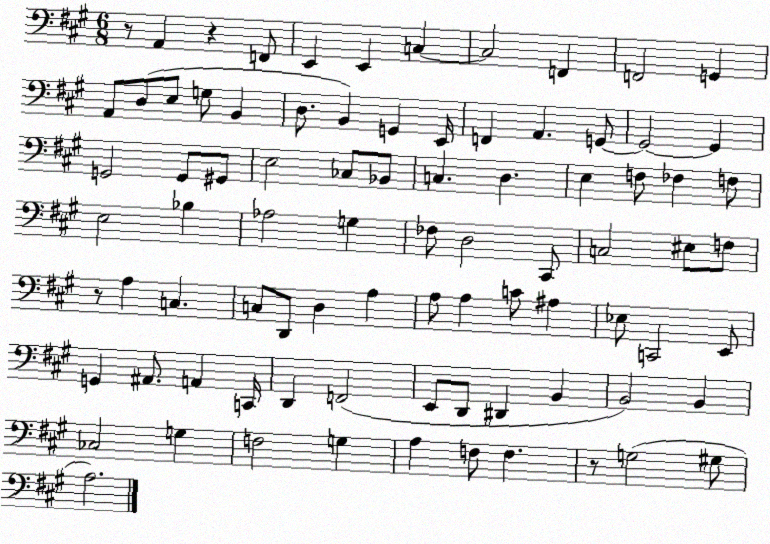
X:1
T:
M:6/8
L:1/8
K:A clef=bass
z A,,2 z2 =F,, | E,,2 E,,2 =C,2- | =C,4 =F,,2 | =F,,4 =G,,2 |
A,, (D, E, =G, B,,2 | D,3/2 B,,2) =G,,2 E,,/2 | =F,,2 A,,3 =G,,- | =G,,4- =G,,2 |
=G,,4 =G,, ^G,, | E,4 _C, _B,, | =C,3 D,3 | E,2 =F, _F,2 =F, |
E,4 _B,2 | _A,4 =G,2 | _F, D,4 C,, | =C,4 ^E, =F, |
z A,2 =C,3 | =C, D,, D,2 A,2 | A, A,2 =C ^A,2 | _E, =C,,4 =E,, |
=G,,2 ^A,,3/2 =A,,2 =C,,/2 | D,,2 (=F,,4 | E,, D,, ^D,,2 B,,2 | B,,4) B,,2 |
_C,4 =G,2 | =F,4 =G,2 | A,2 =F, =F,3 | z (=G,4 ^G, |
A,6) |]